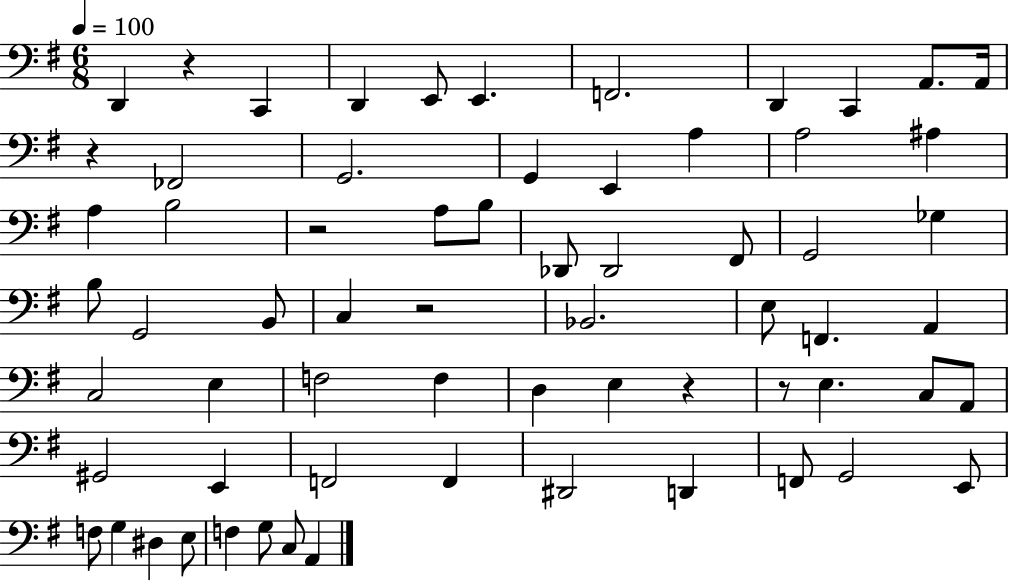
{
  \clef bass
  \numericTimeSignature
  \time 6/8
  \key g \major
  \tempo 4 = 100
  d,4 r4 c,4 | d,4 e,8 e,4. | f,2. | d,4 c,4 a,8. a,16 | \break r4 fes,2 | g,2. | g,4 e,4 a4 | a2 ais4 | \break a4 b2 | r2 a8 b8 | des,8 des,2 fis,8 | g,2 ges4 | \break b8 g,2 b,8 | c4 r2 | bes,2. | e8 f,4. a,4 | \break c2 e4 | f2 f4 | d4 e4 r4 | r8 e4. c8 a,8 | \break gis,2 e,4 | f,2 f,4 | dis,2 d,4 | f,8 g,2 e,8 | \break f8 g4 dis4 e8 | f4 g8 c8 a,4 | \bar "|."
}